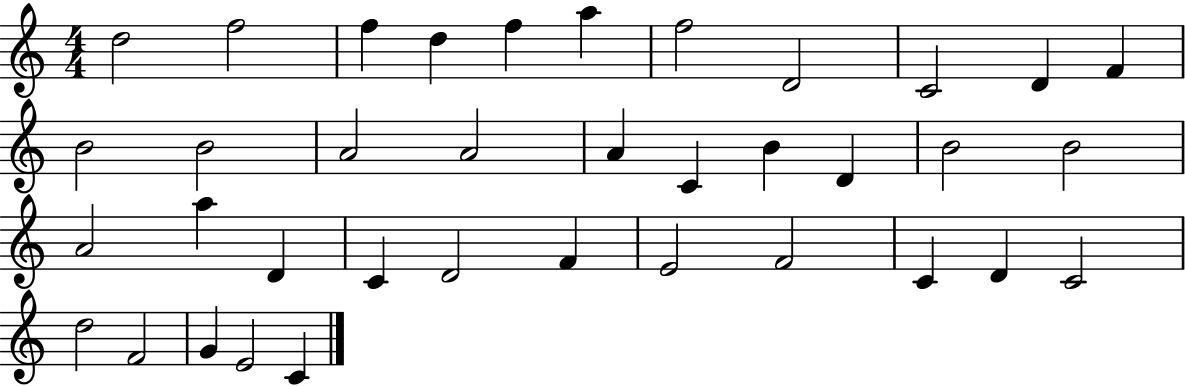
X:1
T:
M:4/4
L:1/8
K:C
d4 f4 | f2 d2 f2 a2 | f4 D4 | C4 D2 F2 |
B4 B4 | A4 A4 | A2 C2 B2 D2 | B4 B4 |
A4 a2 D2 | C2 D4 F2 | E4 F4 | C2 D2 C4 |
d4 F4 | G2 E4 C2 |]